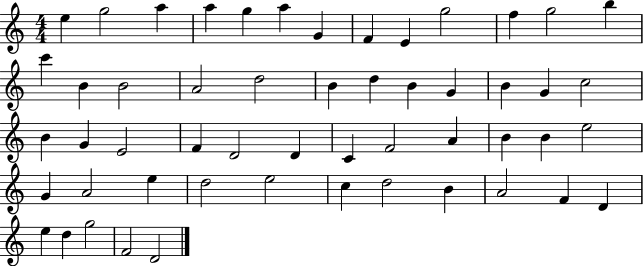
{
  \clef treble
  \numericTimeSignature
  \time 4/4
  \key c \major
  e''4 g''2 a''4 | a''4 g''4 a''4 g'4 | f'4 e'4 g''2 | f''4 g''2 b''4 | \break c'''4 b'4 b'2 | a'2 d''2 | b'4 d''4 b'4 g'4 | b'4 g'4 c''2 | \break b'4 g'4 e'2 | f'4 d'2 d'4 | c'4 f'2 a'4 | b'4 b'4 e''2 | \break g'4 a'2 e''4 | d''2 e''2 | c''4 d''2 b'4 | a'2 f'4 d'4 | \break e''4 d''4 g''2 | f'2 d'2 | \bar "|."
}